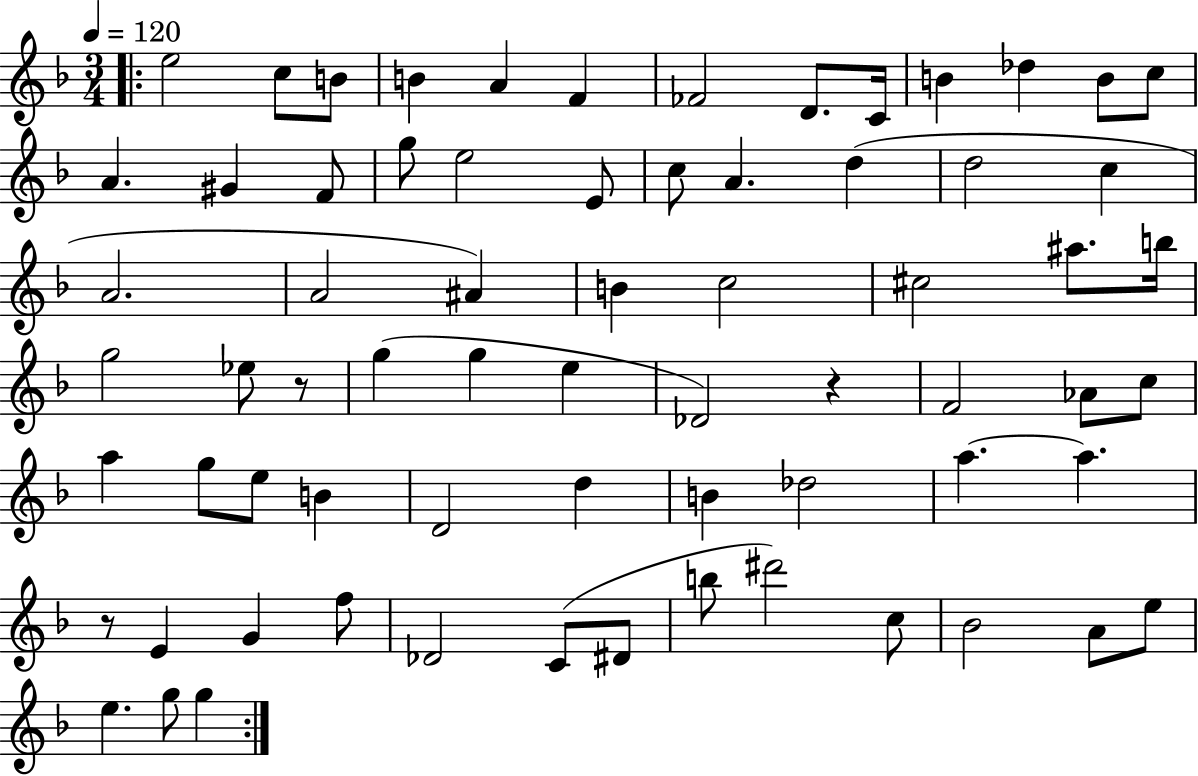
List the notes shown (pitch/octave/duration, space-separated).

E5/h C5/e B4/e B4/q A4/q F4/q Fb4/h D4/e. C4/s B4/q Db5/q B4/e C5/e A4/q. G#4/q F4/e G5/e E5/h E4/e C5/e A4/q. D5/q D5/h C5/q A4/h. A4/h A#4/q B4/q C5/h C#5/h A#5/e. B5/s G5/h Eb5/e R/e G5/q G5/q E5/q Db4/h R/q F4/h Ab4/e C5/e A5/q G5/e E5/e B4/q D4/h D5/q B4/q Db5/h A5/q. A5/q. R/e E4/q G4/q F5/e Db4/h C4/e D#4/e B5/e D#6/h C5/e Bb4/h A4/e E5/e E5/q. G5/e G5/q